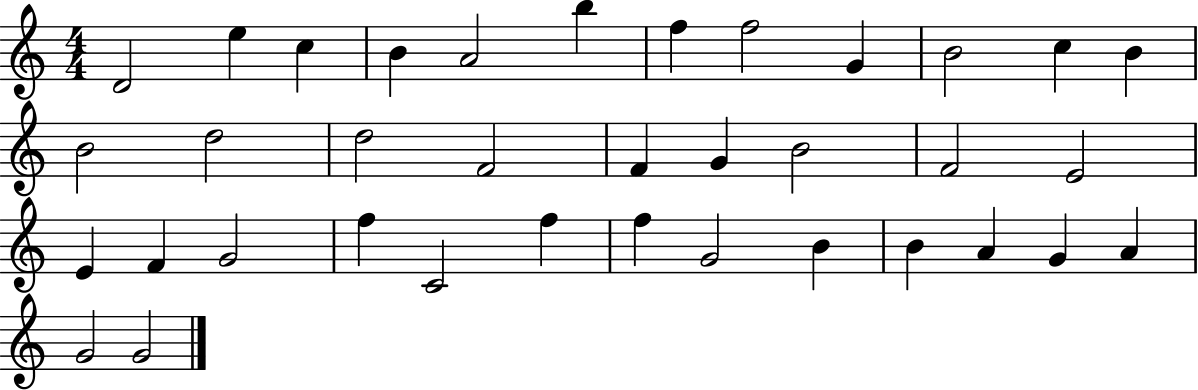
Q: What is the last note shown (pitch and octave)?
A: G4